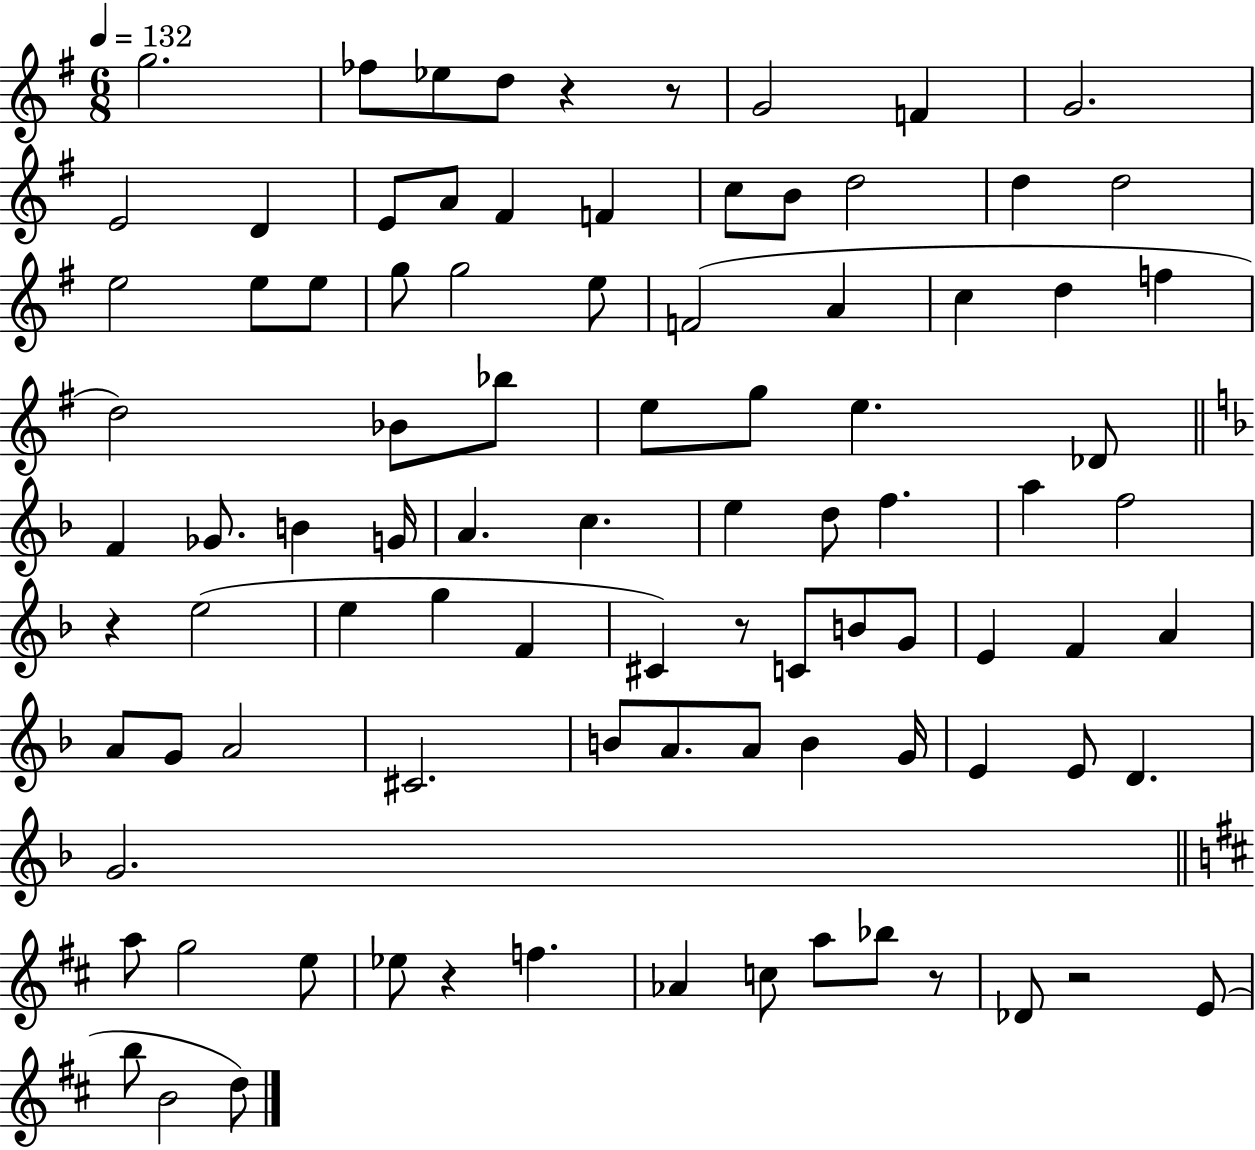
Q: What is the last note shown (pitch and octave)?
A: D5